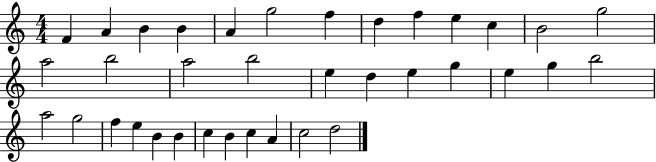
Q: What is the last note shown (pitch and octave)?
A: D5